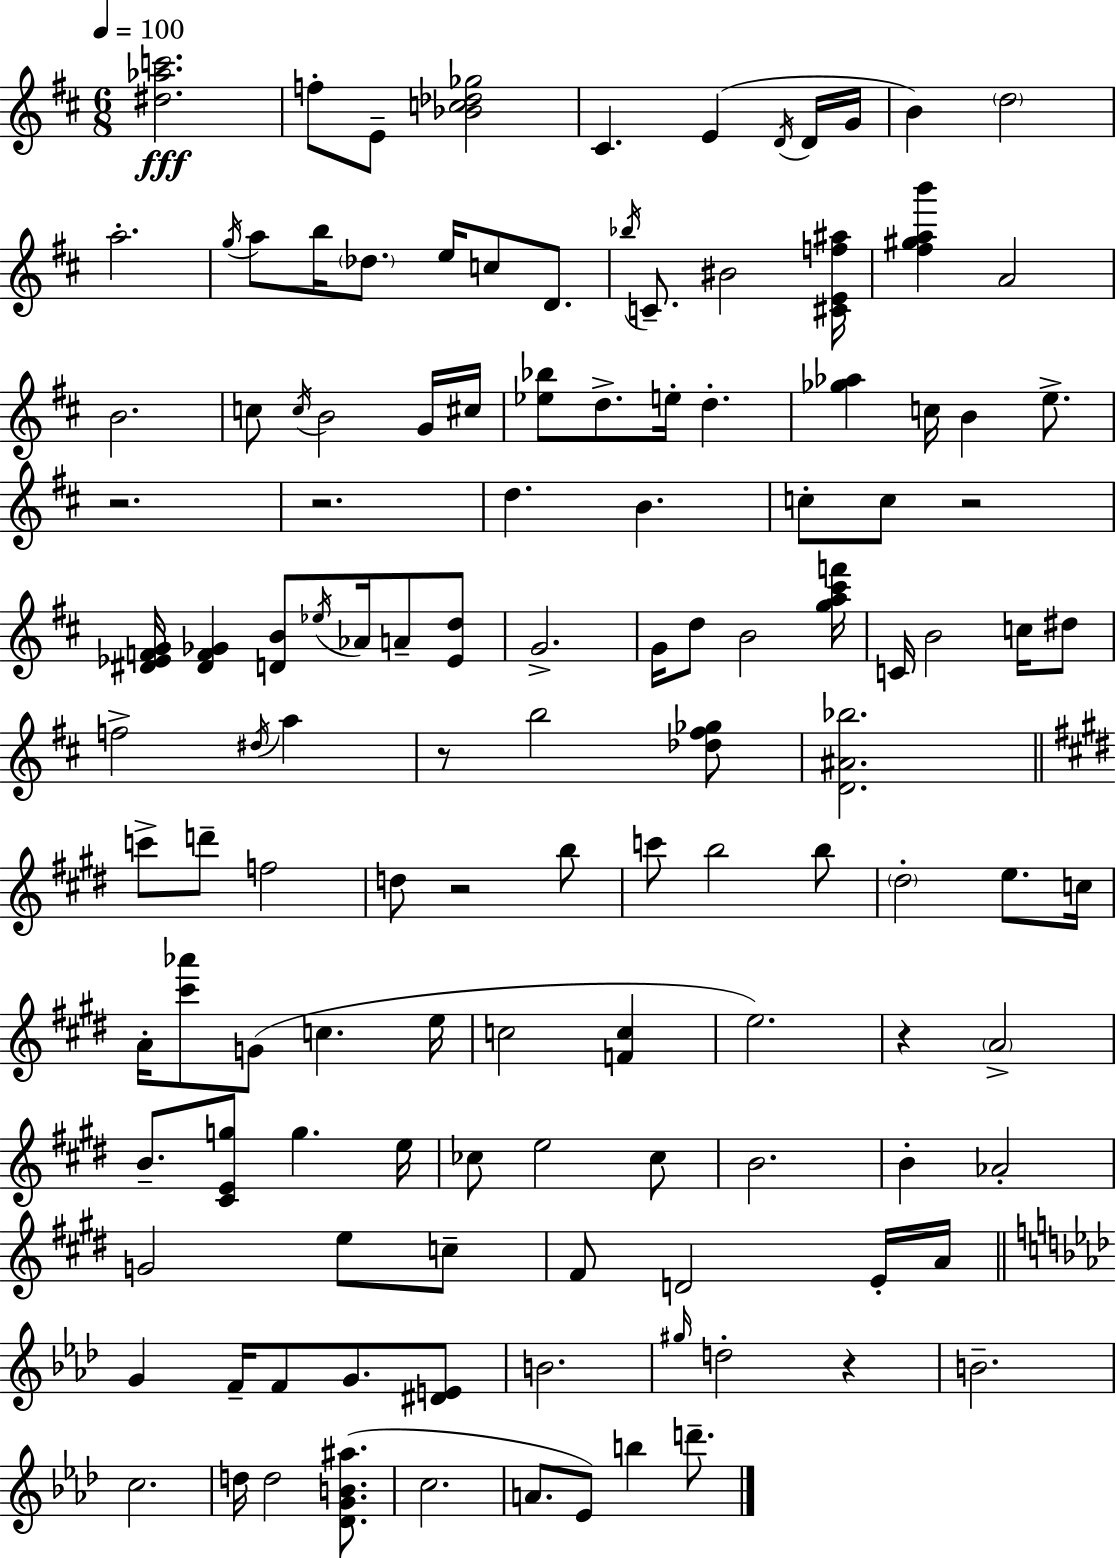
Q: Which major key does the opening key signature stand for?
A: D major